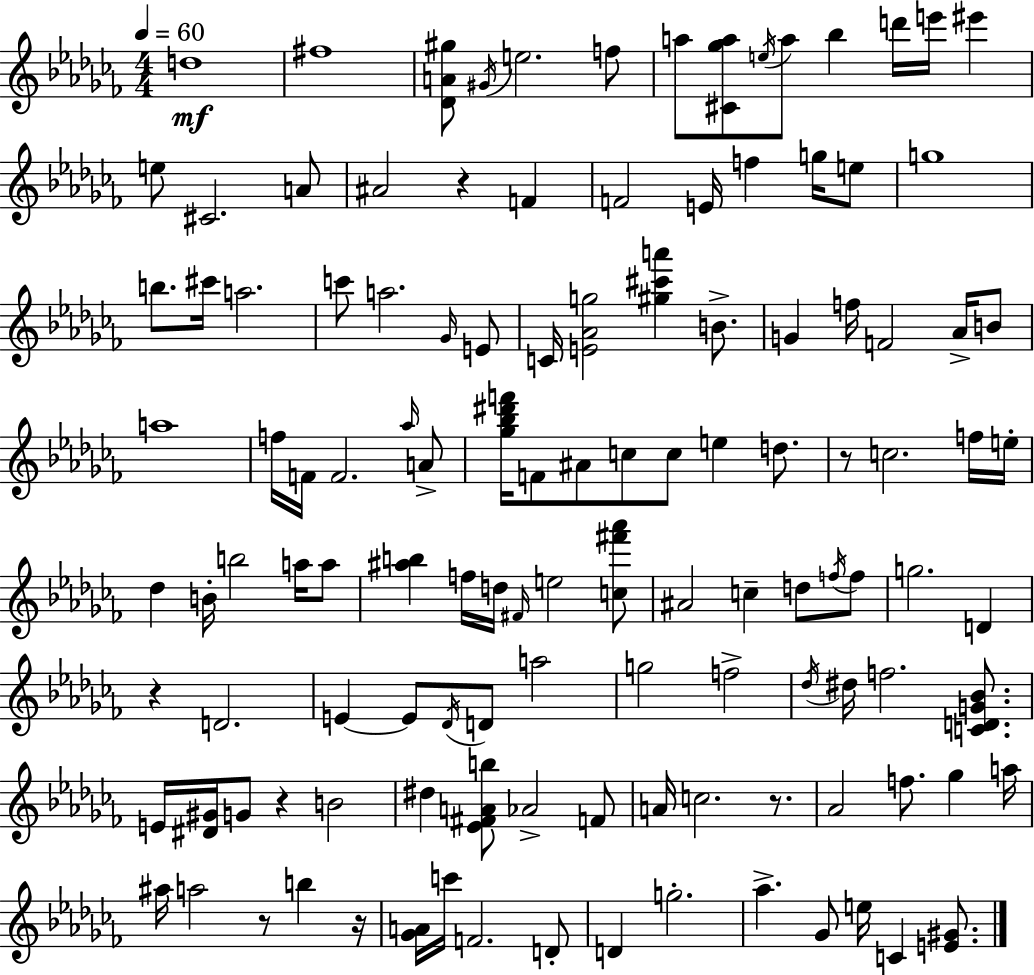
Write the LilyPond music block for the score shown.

{
  \clef treble
  \numericTimeSignature
  \time 4/4
  \key aes \minor
  \tempo 4 = 60
  d''1\mf | fis''1 | <des' a' gis''>8 \acciaccatura { gis'16 } e''2. f''8 | a''8 <cis' ges'' a''>8 \acciaccatura { e''16 } a''8 bes''4 d'''16 e'''16 eis'''4 | \break e''8 cis'2. a'8 | ais'2 r4 f'4 | f'2 e'16 f''4 g''16 e''8 | g''1 | \break b''8. cis'''16 a''2. | c'''8 a''2. \grace { ges'16 } e'8 | c'16 <e' aes' g''>2 <gis'' cis''' a'''>4 b'8.-> | g'4 f''16 f'2 aes'16-> b'8 | \break a''1 | f''16 f'16 f'2. \grace { aes''16 } a'8-> | <ges'' bes'' dis''' f'''>16 f'8 ais'8 c''8 c''8 e''4 d''8. | r8 c''2. f''16 e''16-. | \break des''4 b'16-. b''2 a''16 a''8 | <ais'' b''>4 f''16 d''16 \grace { fis'16 } e''2 <c'' fis''' aes'''>8 | ais'2 c''4-- d''8 \acciaccatura { f''16 } f''8 | g''2. d'4 | \break r4 d'2. | e'4~ e'8 \acciaccatura { des'16 } d'8 a''2 | g''2 f''2-> | \acciaccatura { des''16 } dis''16 f''2. <c' d' g' bes'>8. | \break e'16 <dis' gis'>16 g'8 r4 b'2 | dis''4 <ees' fis' a' b''>8 aes'2-> f'8 | a'16 c''2. r8. | aes'2 f''8. ges''4 a''16 | \break ais''16 a''2 r8 b''4 r16 | <ges' a'>16 c'''16 f'2. d'8-. | d'4 g''2.-. | aes''4.-> ges'8 e''16 c'4 <e' gis'>8. | \break \bar "|."
}